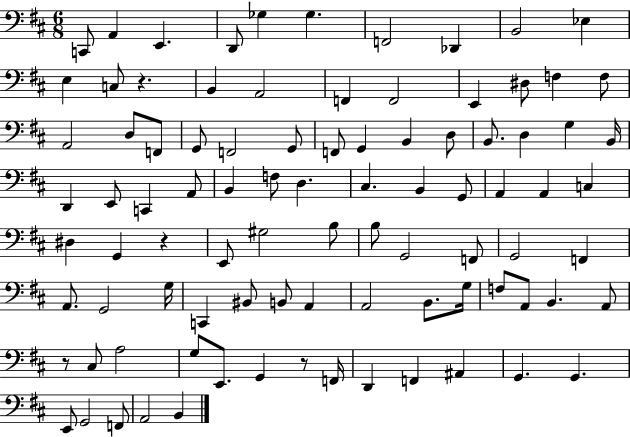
{
  \clef bass
  \numericTimeSignature
  \time 6/8
  \key d \major
  c,8 a,4 e,4. | d,8 ges4 ges4. | f,2 des,4 | b,2 ees4 | \break e4 c8 r4. | b,4 a,2 | f,4 f,2 | e,4 dis8 f4 f8 | \break a,2 d8 f,8 | g,8 f,2 g,8 | f,8 g,4 b,4 d8 | b,8. d4 g4 b,16 | \break d,4 e,8 c,4 a,8 | b,4 f8 d4. | cis4. b,4 g,8 | a,4 a,4 c4 | \break dis4 g,4 r4 | e,8 gis2 b8 | b8 g,2 f,8 | g,2 f,4 | \break a,8. g,2 g16 | c,4 bis,8 b,8 a,4 | a,2 b,8. g16 | f8 a,8 b,4. a,8 | \break r8 cis8 a2 | g8 e,8. g,4 r8 f,16 | d,4 f,4 ais,4 | g,4. g,4. | \break e,8 g,2 f,8 | a,2 b,4 | \bar "|."
}